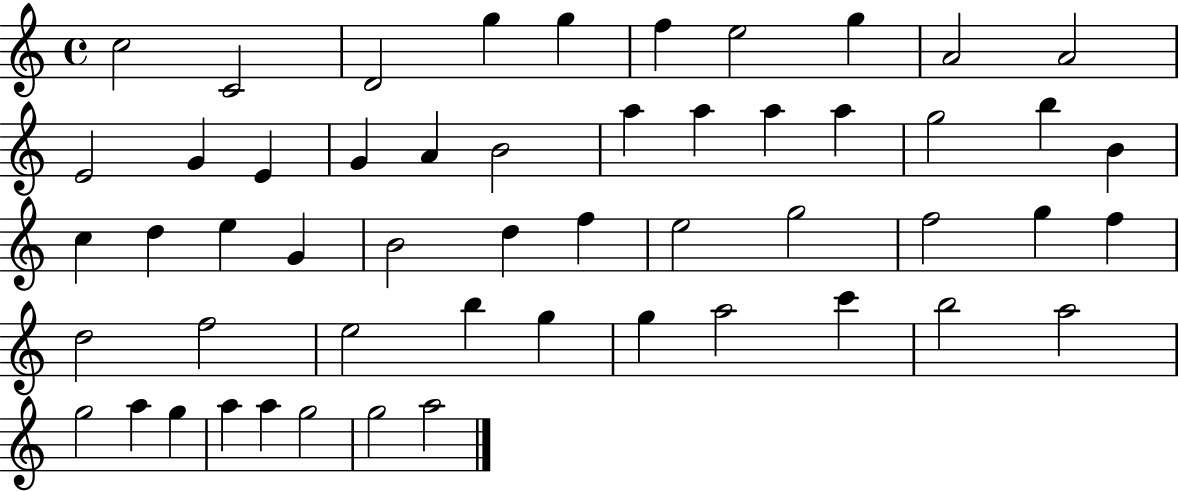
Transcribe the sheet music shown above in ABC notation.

X:1
T:
M:C
L:1/8
K:C
c4 C4 | D4 g2 g2 | f2 e4 g2 | A4 A4 |
E4 G2 E2 | G2 A2 B4 | a2 a2 a2 a2 | g4 b2 B2 |
c2 d2 e2 G2 | B4 d2 f2 | e4 g4 | f4 g2 f2 |
d4 f4 | e4 b2 g2 | g2 a4 c'2 | b4 a4 |
g4 a2 g2 | a2 a2 g4 | g4 a4 |]